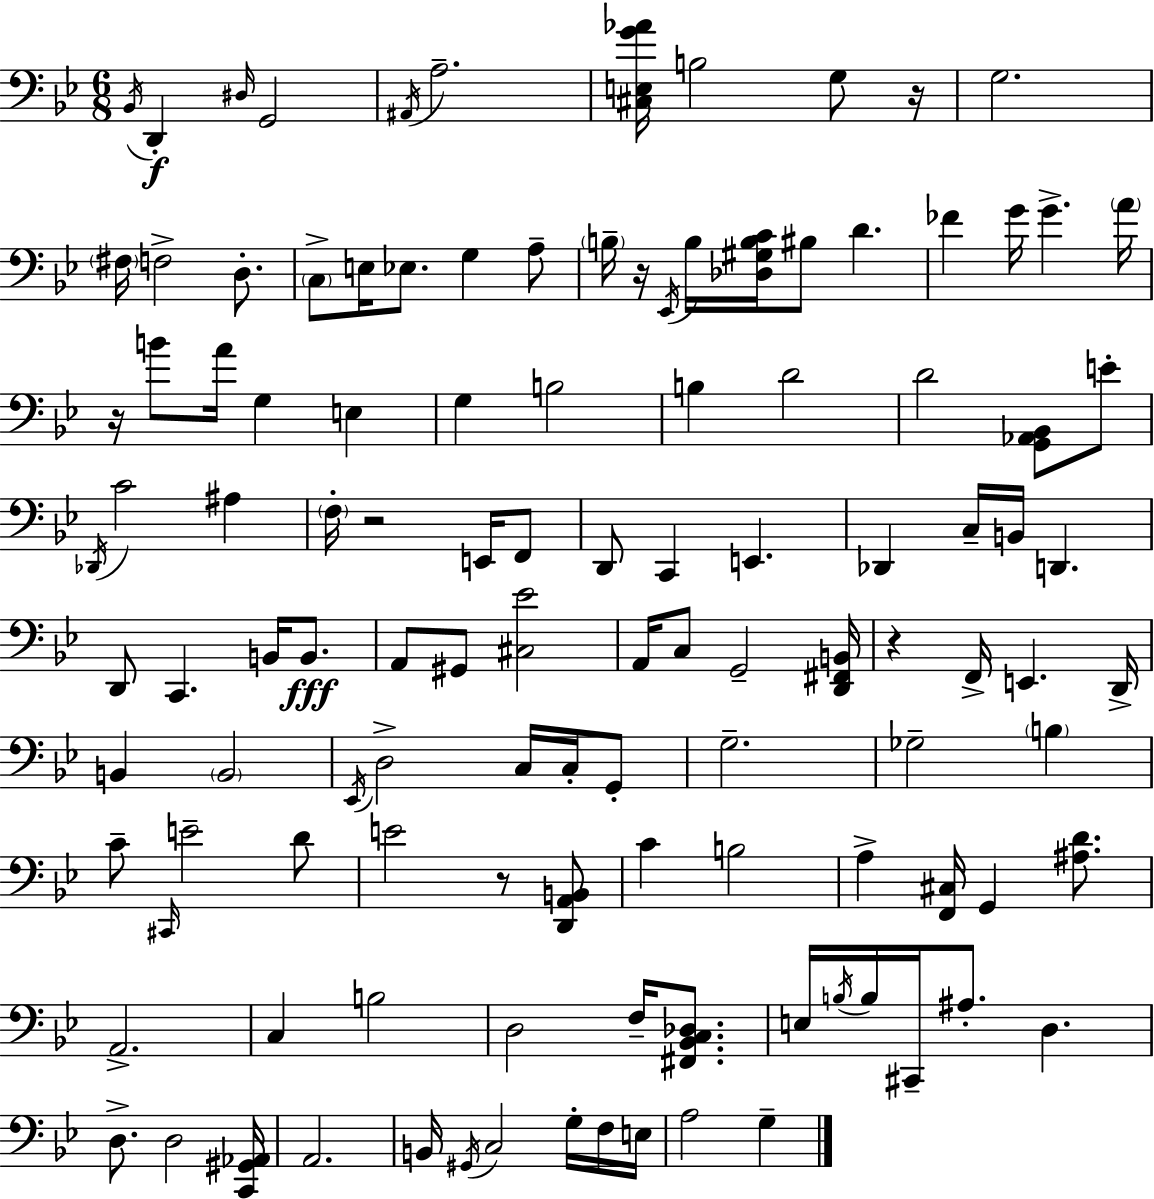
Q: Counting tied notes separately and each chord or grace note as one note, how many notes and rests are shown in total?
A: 118